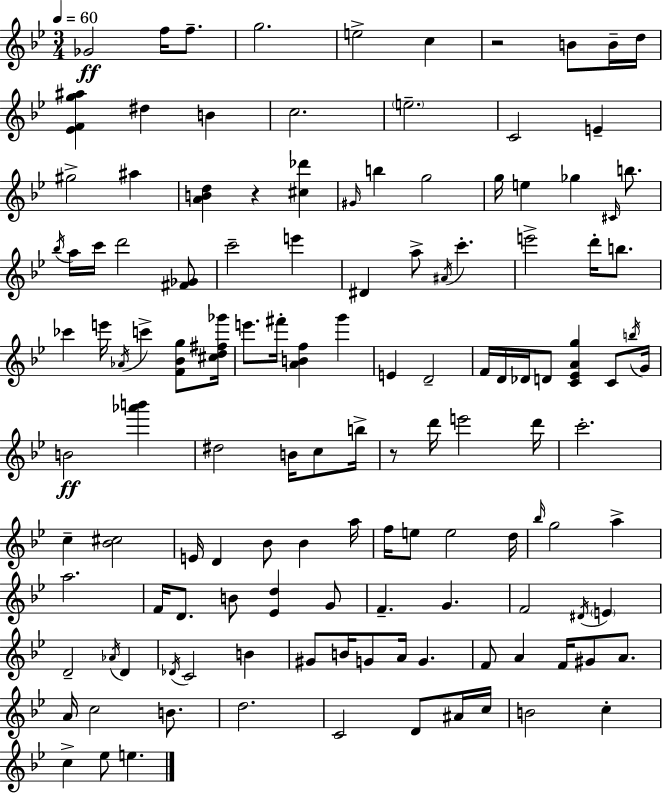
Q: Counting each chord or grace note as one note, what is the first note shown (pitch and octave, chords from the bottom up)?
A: Gb4